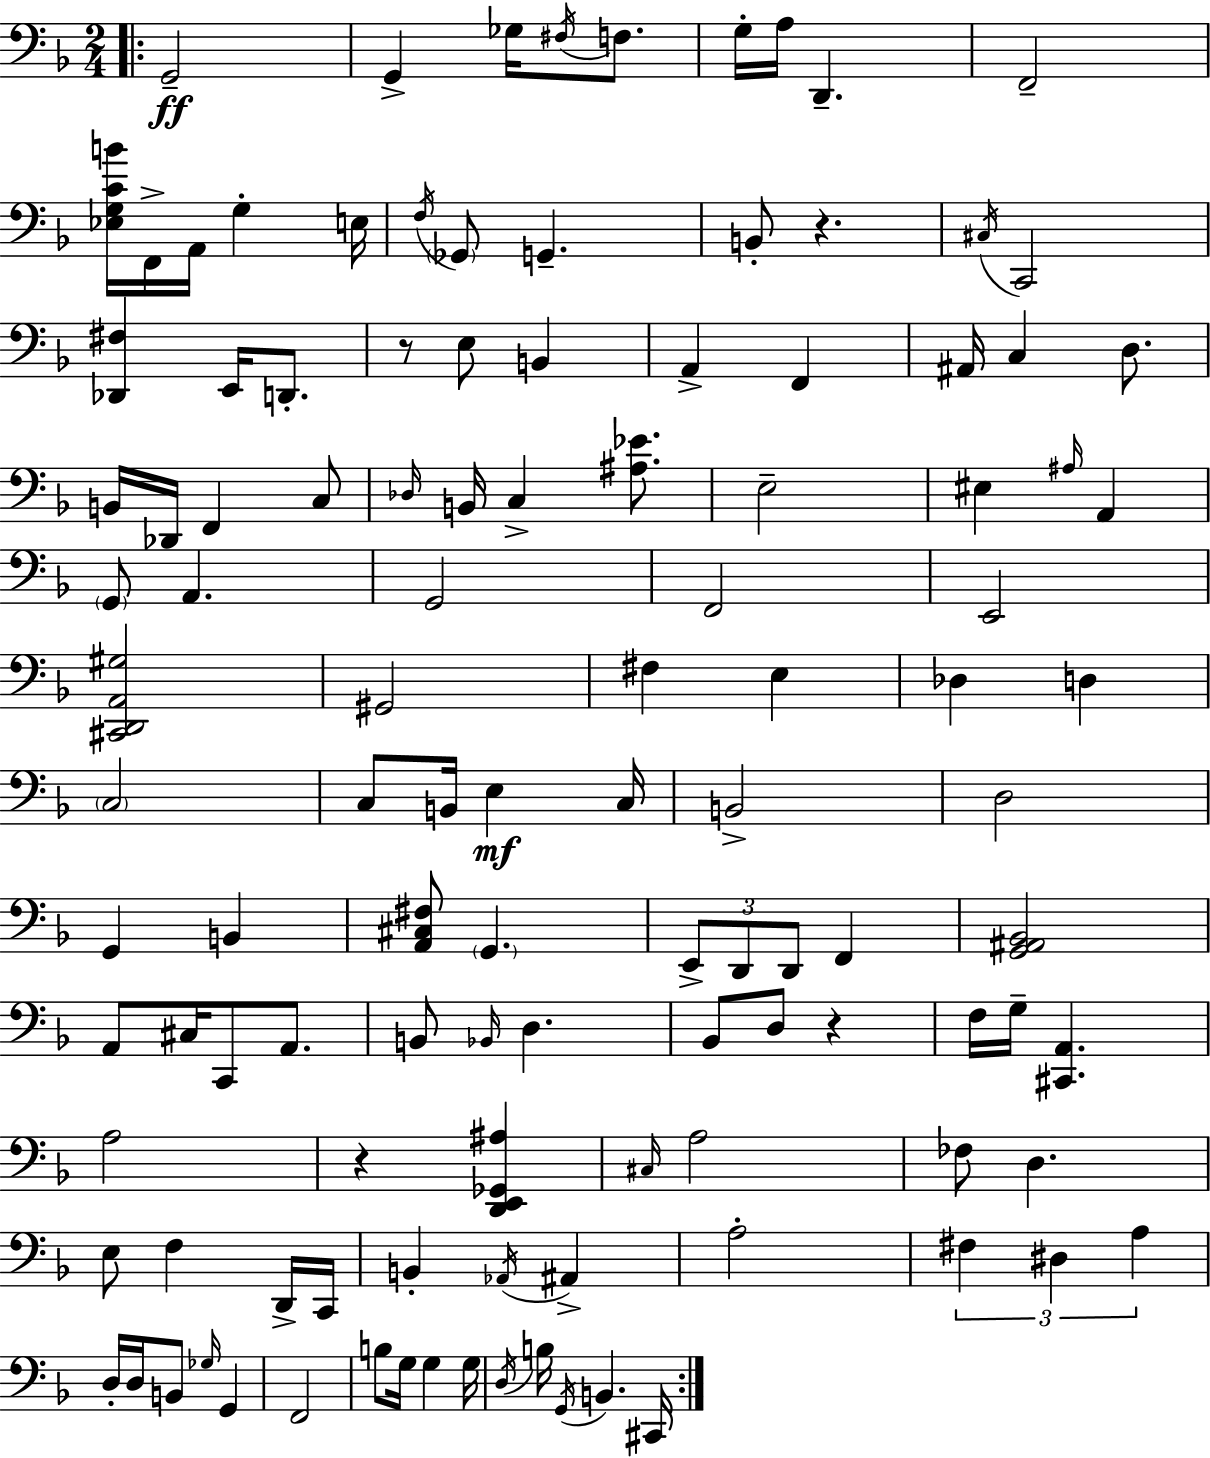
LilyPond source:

{
  \clef bass
  \numericTimeSignature
  \time 2/4
  \key f \major
  \repeat volta 2 { \bar ".|:" g,2--\ff | g,4-> ges16 \acciaccatura { fis16 } f8. | g16-. a16 d,4.-- | f,2-- | \break <ees g c' b'>16 f,16-> a,16 g4-. e16 | \acciaccatura { f16 } \parenthesize ges,8 g,4.-- | b,8-. r4. | \acciaccatura { cis16 } c,2 | \break <des, fis>4 e,16 d,8.-. | r8 e8 b,4 | a,4-> f,4 | ais,16 c4 d8. | \break b,16 des,16 f,4 c8 | \grace { des16 } b,16 c4-> <ais ees'>8. | e2-- | eis4 \grace { ais16 } a,4 | \break \parenthesize g,8 a,4. | g,2 | f,2 | e,2 | \break <cis, d, a, gis>2 | gis,2 | fis4 e4 | des4 d4 | \break \parenthesize c2 | c8 b,16 e4\mf c16 | b,2-> | d2 | \break g,4 b,4 | <a, cis fis>8 \parenthesize g,4. | \tuplet 3/2 { e,8-> d,8 d,8 } f,4 | <g, ais, bes,>2 | \break a,8 cis16 c,8 a,8. | b,8 \grace { bes,16 } d4. | bes,8 d8 r4 | f16 g16-- <cis, a,>4. | \break a2 | r4 <d, e, ges, ais>4 | \grace { cis16 } a2 | fes8 d4. | \break e8 f4 d,16-> c,16 | b,4-. \acciaccatura { aes,16 } ais,4-> | a2-. | \tuplet 3/2 { fis4 dis4 a4 } | \break d16-. d16 b,8 \grace { ges16 } g,4 | f,2 | b8 g16 g4 g16 | \acciaccatura { d16 } b16 \acciaccatura { g,16 } b,4. cis,16 | \break }
}